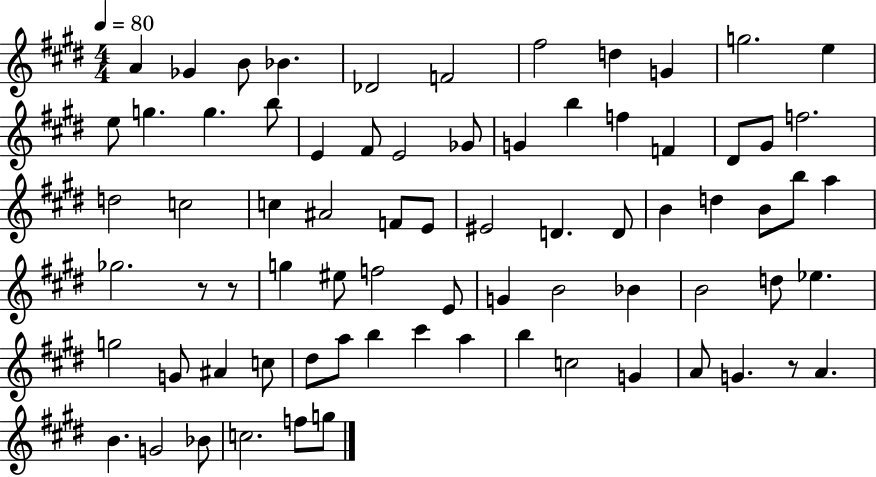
A4/q Gb4/q B4/e Bb4/q. Db4/h F4/h F#5/h D5/q G4/q G5/h. E5/q E5/e G5/q. G5/q. B5/e E4/q F#4/e E4/h Gb4/e G4/q B5/q F5/q F4/q D#4/e G#4/e F5/h. D5/h C5/h C5/q A#4/h F4/e E4/e E#4/h D4/q. D4/e B4/q D5/q B4/e B5/e A5/q Gb5/h. R/e R/e G5/q E#5/e F5/h E4/e G4/q B4/h Bb4/q B4/h D5/e Eb5/q. G5/h G4/e A#4/q C5/e D#5/e A5/e B5/q C#6/q A5/q B5/q C5/h G4/q A4/e G4/q. R/e A4/q. B4/q. G4/h Bb4/e C5/h. F5/e G5/e